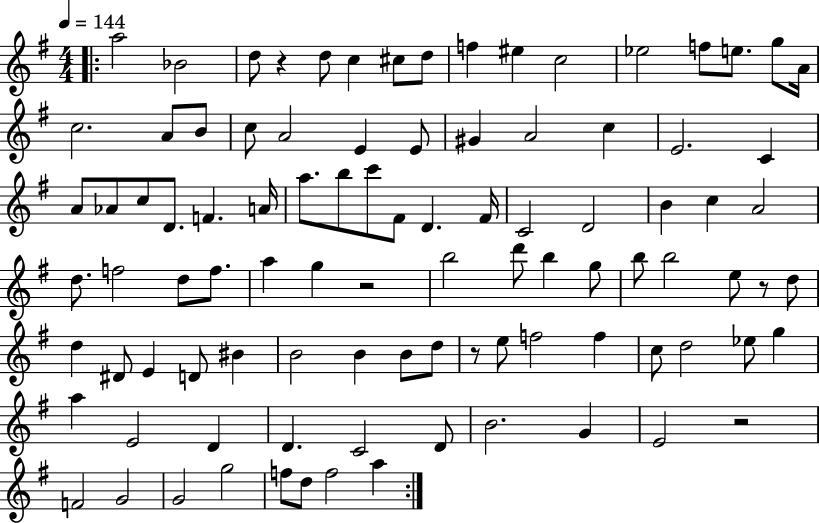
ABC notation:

X:1
T:
M:4/4
L:1/8
Q:1/4=144
K:G
|: a4 _B4 | d z2 d c2 ^c d | =f2 ^e2 c4 | _e4 =f =e3/2 g A/2 |
c6 A B | c A4 E2 E | ^G2 A4 c2 | E6 C2 |
A _A c D3/2 =F3 =A/2 | a3/2 b c' F D3 F/2 | C4 D4 | B2 c2 A4 |
d3/2 =f4 d =f3/2 | a2 g2 z4 | b4 d' b2 g | b b4 e z d |
d2 ^D E2 =D ^B2 | B4 B2 B d | z e =f4 =f2 | c d4 _e g2 |
a2 E4 D2 | D3 C4 D | B6 G2 | E4 z4 |
=F4 G4 | G4 g4 | =f d =f4 a2 :|